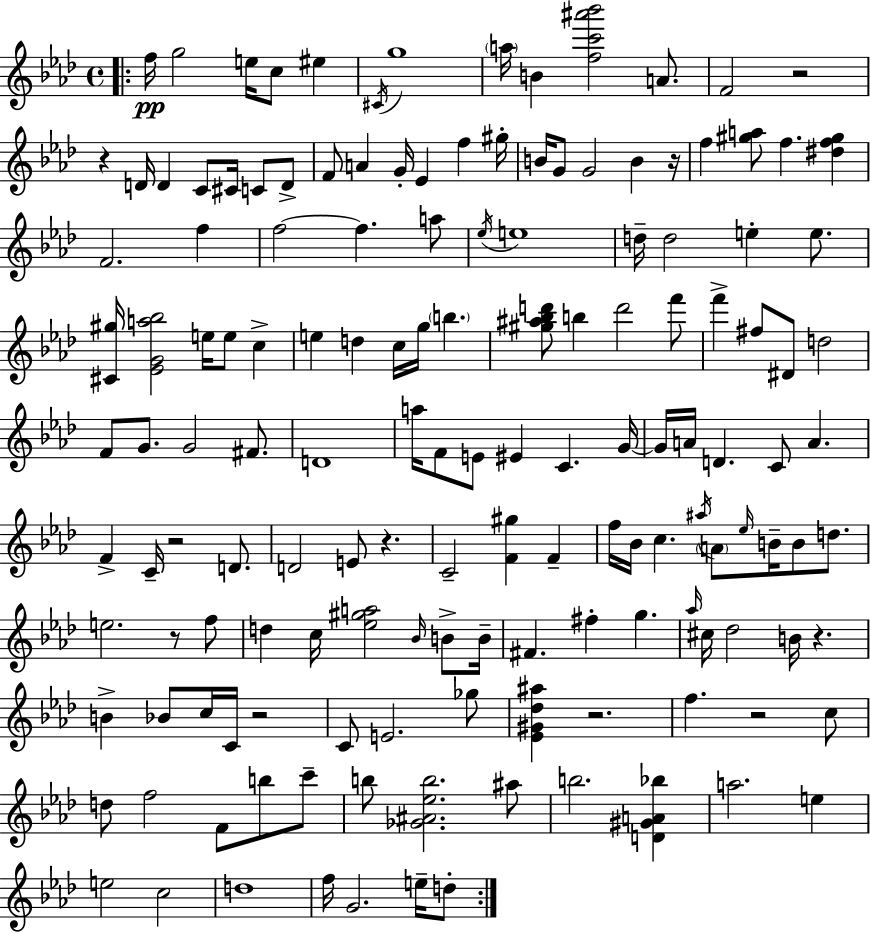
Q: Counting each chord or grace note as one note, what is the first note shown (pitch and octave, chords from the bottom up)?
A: F5